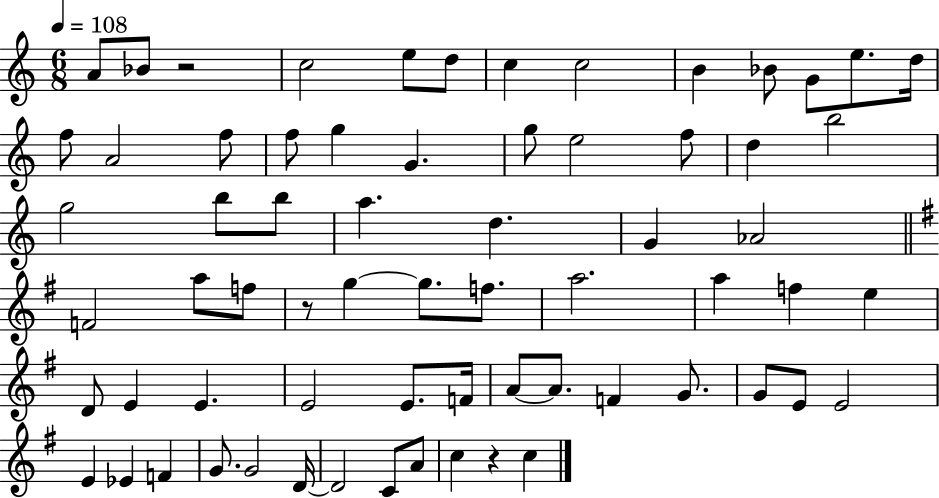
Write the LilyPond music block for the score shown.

{
  \clef treble
  \numericTimeSignature
  \time 6/8
  \key c \major
  \tempo 4 = 108
  a'8 bes'8 r2 | c''2 e''8 d''8 | c''4 c''2 | b'4 bes'8 g'8 e''8. d''16 | \break f''8 a'2 f''8 | f''8 g''4 g'4. | g''8 e''2 f''8 | d''4 b''2 | \break g''2 b''8 b''8 | a''4. d''4. | g'4 aes'2 | \bar "||" \break \key g \major f'2 a''8 f''8 | r8 g''4~ g''8. f''8. | a''2. | a''4 f''4 e''4 | \break d'8 e'4 e'4. | e'2 e'8. f'16 | a'8~ a'8. f'4 g'8. | g'8 e'8 e'2 | \break e'4 ees'4 f'4 | g'8. g'2 d'16~ | d'2 c'8 a'8 | c''4 r4 c''4 | \break \bar "|."
}